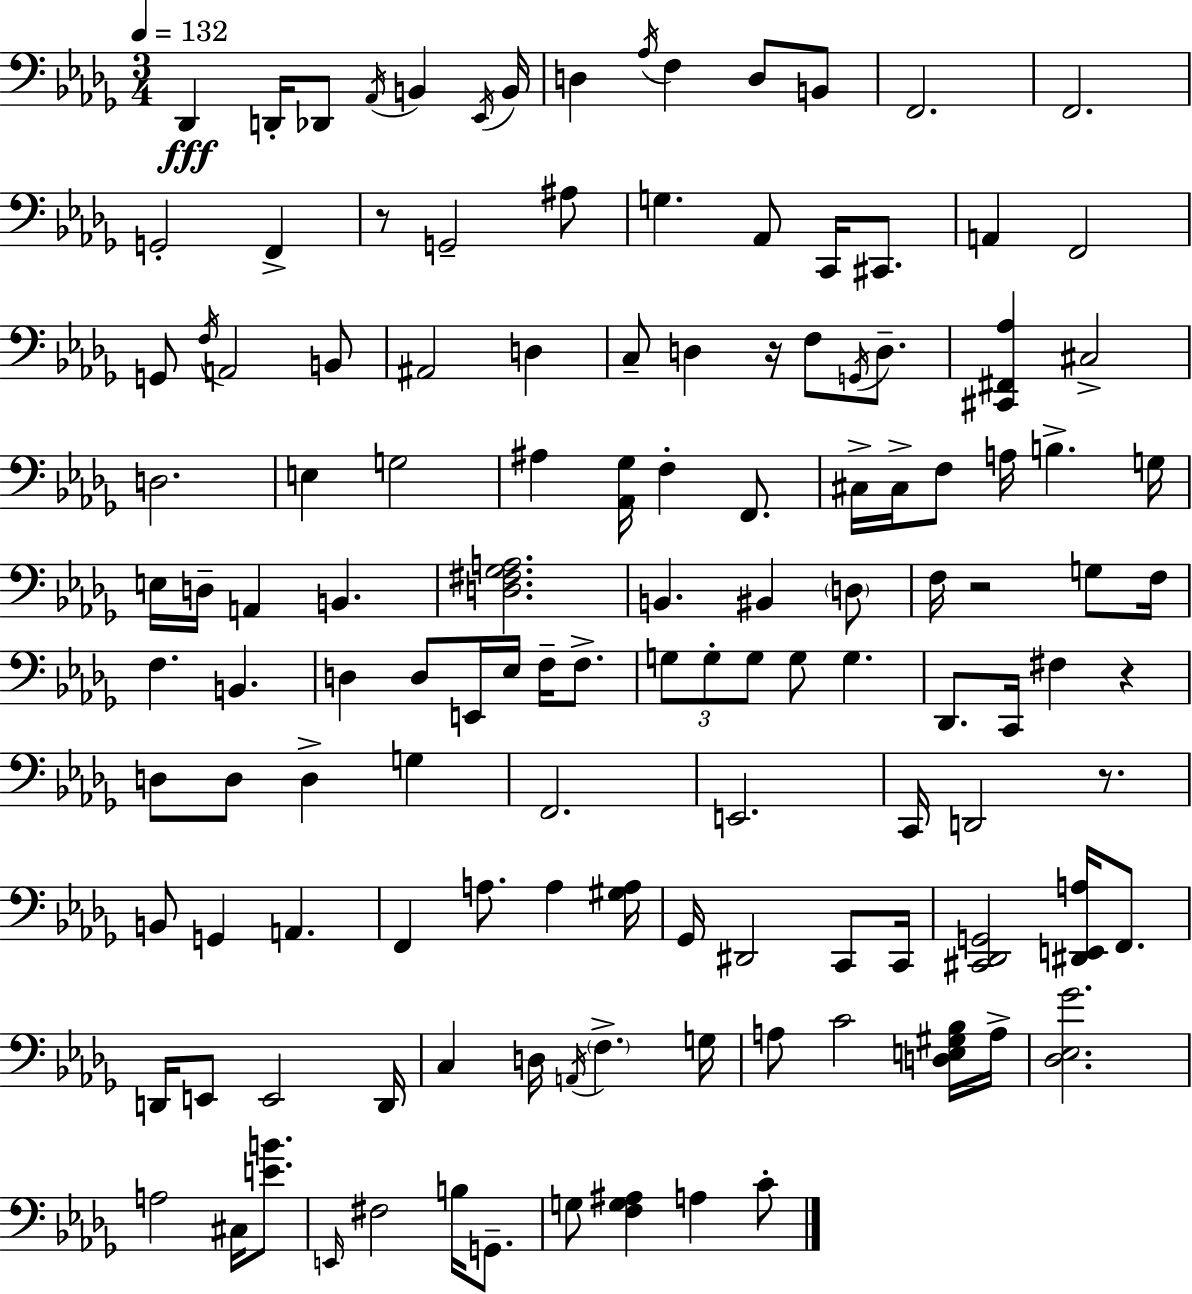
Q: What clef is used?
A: bass